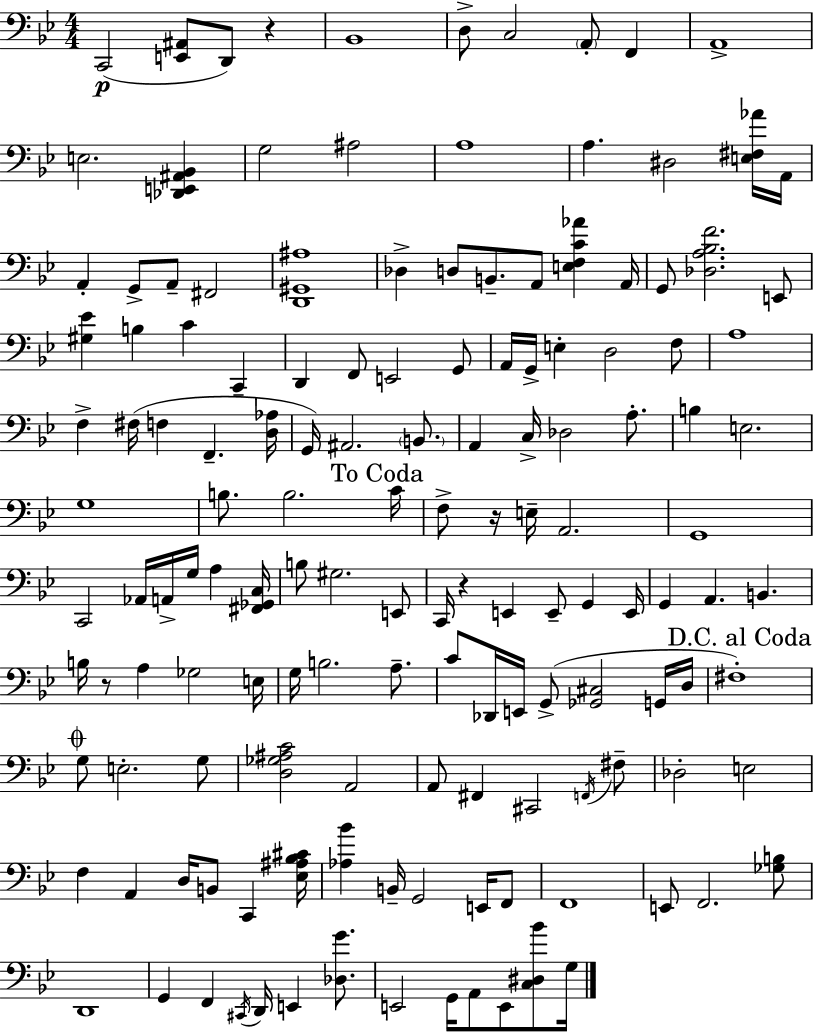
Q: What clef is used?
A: bass